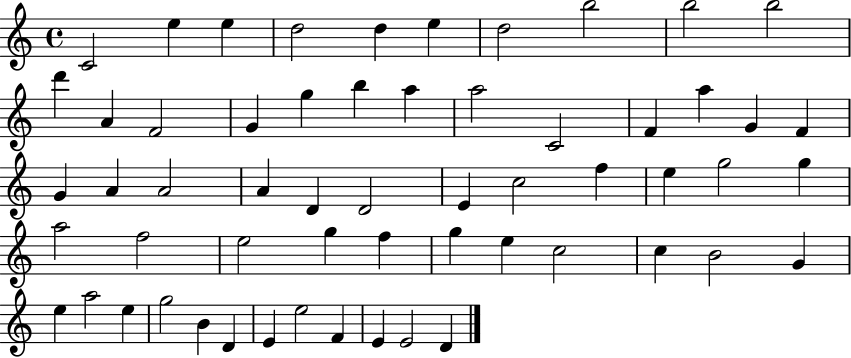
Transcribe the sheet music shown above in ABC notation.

X:1
T:
M:C
L:1/8
K:C
C4 e2 e2 | d4 d2 e2 | d4 b4 | b4 b4 |
d'2 A2 F4 | G2 g2 b2 a2 | a4 C4 | F2 a2 G2 F2 |
G2 A2 A4 | A2 D2 D4 | E2 c4 f2 | e2 g4 g2 |
a4 f4 | e4 g2 f2 | g2 e2 c4 | c2 B4 G2 |
e2 a4 e2 | g4 B2 D2 | E2 e4 F2 | E2 E4 D2 |]